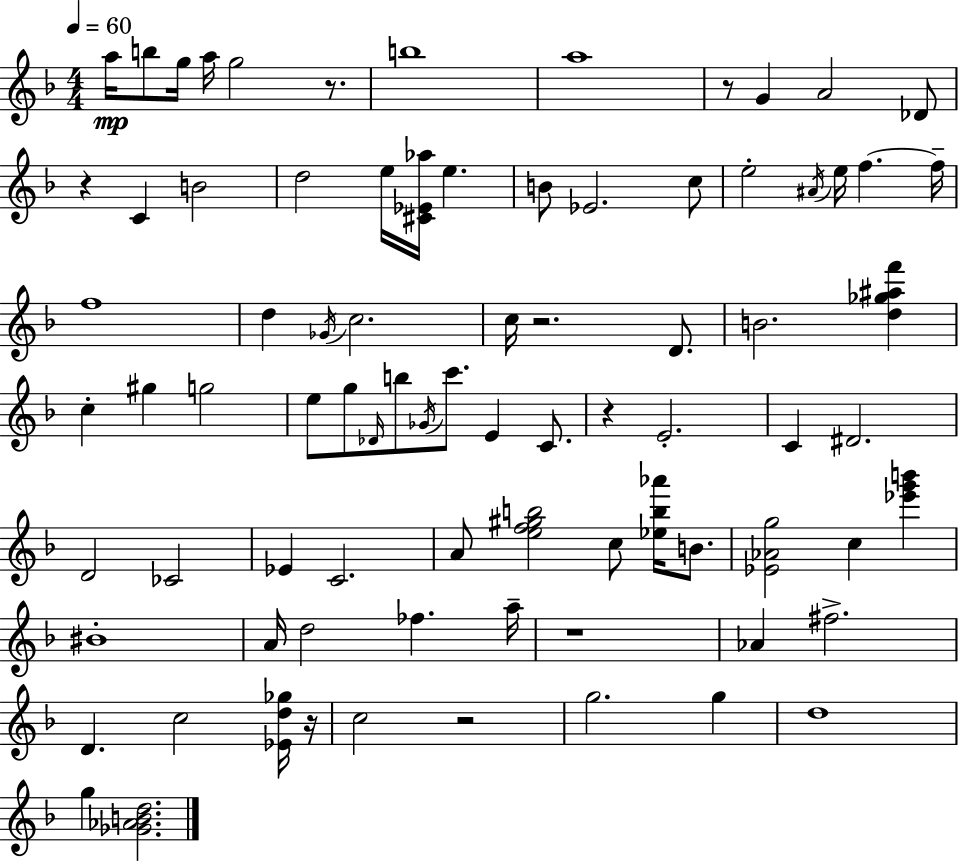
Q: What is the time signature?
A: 4/4